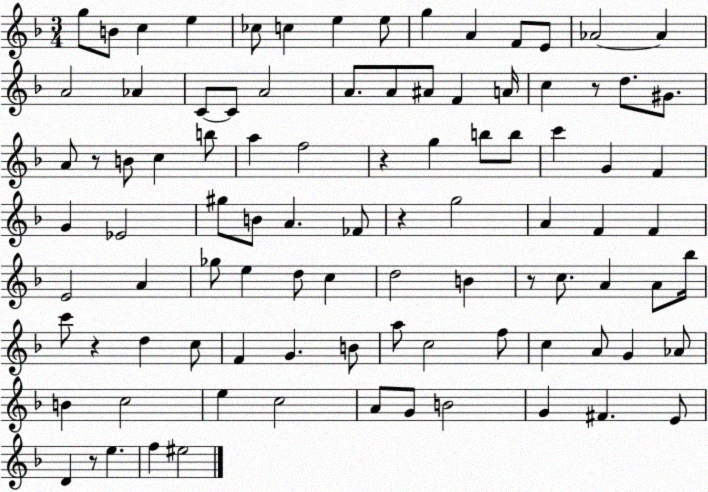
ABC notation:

X:1
T:
M:3/4
L:1/8
K:F
g =B c2 e2 | _c =c2 e2 e | g2 A2 F E | _A4- _A2 |
A4 _A2 | C- C A4 | A3/2 A ^A F2 =A/2 | c2 z d3/2 ^G3/2 |
A z =B c2 =b | a2 f4 | z2 g2 =b =b | c'2 G2 F2 |
G2 _E4 | ^g =B A3 _F | z2 g4 | A2 F2 F2 |
E4 A2 | _g e2 d c2 | d4 =B2 | z c3/2 A2 A b/2 |
c' z2 d2 c | F2 G3 =B | a c4 f | c2 A G2 _A |
=B2 c4 | e2 c4 | A G =B4 | G2 ^F3 E |
D2 z e3 | f2 ^e4 |]